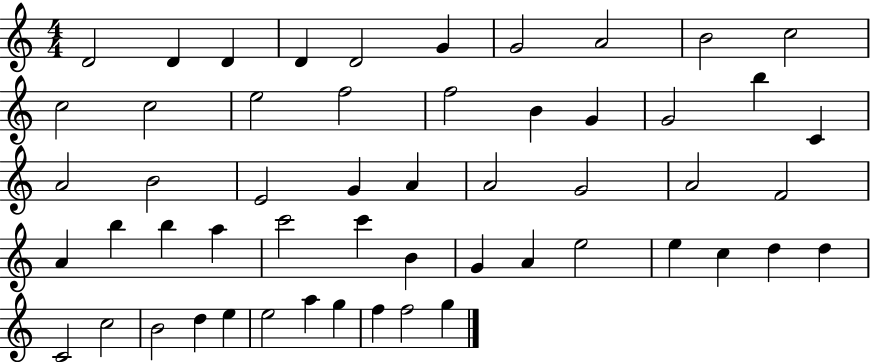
{
  \clef treble
  \numericTimeSignature
  \time 4/4
  \key c \major
  d'2 d'4 d'4 | d'4 d'2 g'4 | g'2 a'2 | b'2 c''2 | \break c''2 c''2 | e''2 f''2 | f''2 b'4 g'4 | g'2 b''4 c'4 | \break a'2 b'2 | e'2 g'4 a'4 | a'2 g'2 | a'2 f'2 | \break a'4 b''4 b''4 a''4 | c'''2 c'''4 b'4 | g'4 a'4 e''2 | e''4 c''4 d''4 d''4 | \break c'2 c''2 | b'2 d''4 e''4 | e''2 a''4 g''4 | f''4 f''2 g''4 | \break \bar "|."
}